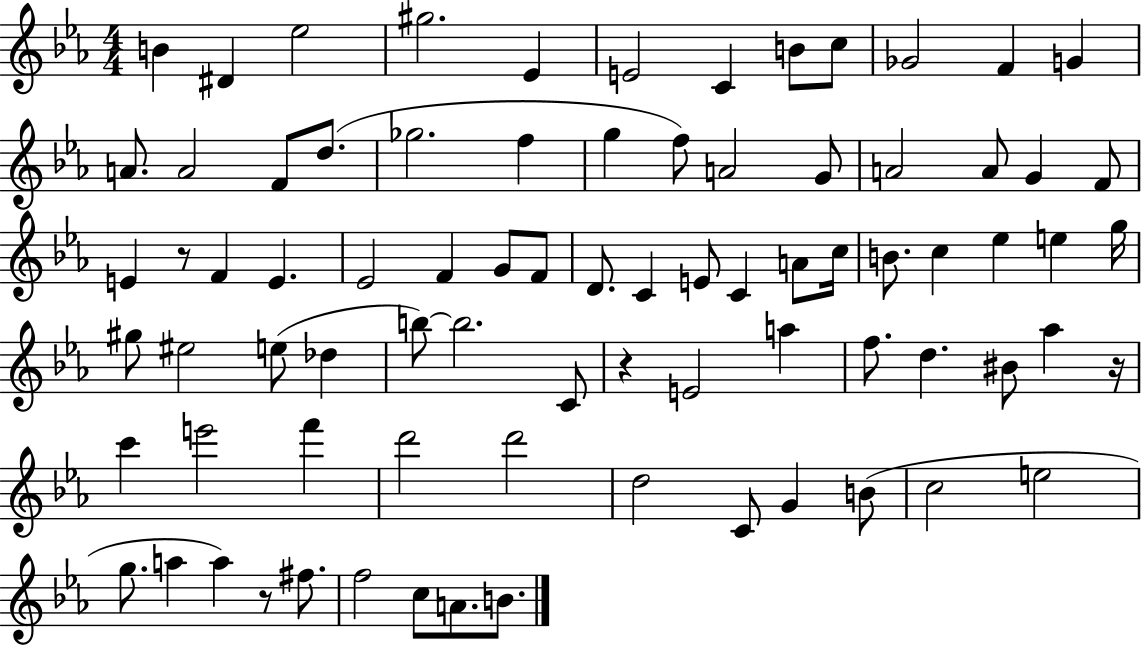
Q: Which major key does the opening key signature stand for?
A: Eb major